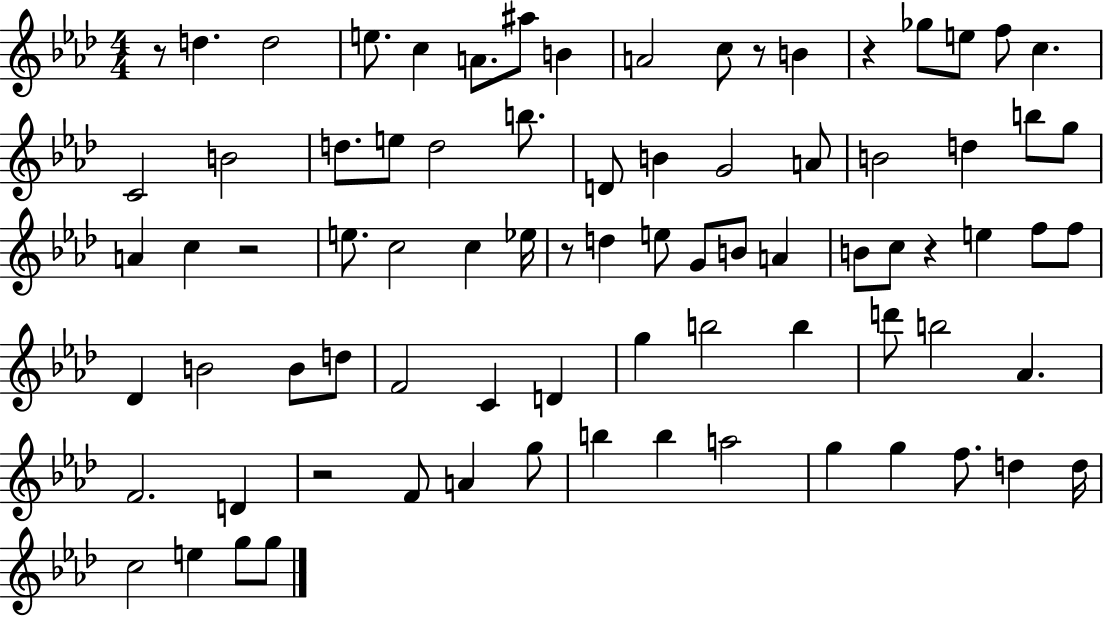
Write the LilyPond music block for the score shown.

{
  \clef treble
  \numericTimeSignature
  \time 4/4
  \key aes \major
  r8 d''4. d''2 | e''8. c''4 a'8. ais''8 b'4 | a'2 c''8 r8 b'4 | r4 ges''8 e''8 f''8 c''4. | \break c'2 b'2 | d''8. e''8 d''2 b''8. | d'8 b'4 g'2 a'8 | b'2 d''4 b''8 g''8 | \break a'4 c''4 r2 | e''8. c''2 c''4 ees''16 | r8 d''4 e''8 g'8 b'8 a'4 | b'8 c''8 r4 e''4 f''8 f''8 | \break des'4 b'2 b'8 d''8 | f'2 c'4 d'4 | g''4 b''2 b''4 | d'''8 b''2 aes'4. | \break f'2. d'4 | r2 f'8 a'4 g''8 | b''4 b''4 a''2 | g''4 g''4 f''8. d''4 d''16 | \break c''2 e''4 g''8 g''8 | \bar "|."
}